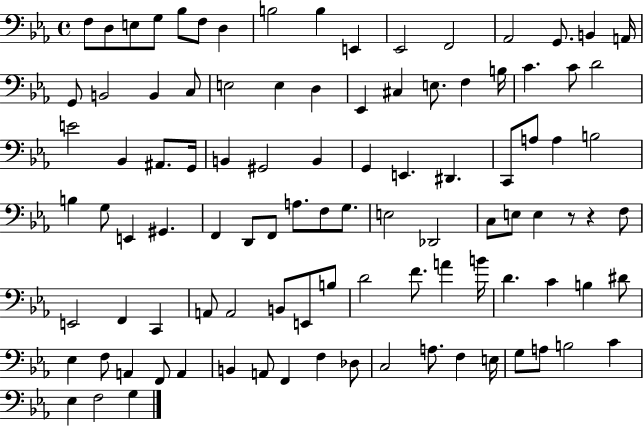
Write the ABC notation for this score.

X:1
T:
M:C
L:1/8
K:Eb clef=bass
F, D, =E, G, B, F, D,2 | =B,4 =B,2 =E,,2 | E,,4 F,,4 | A,,4 G,,3/2 =B,,2 =A,,/2 |
G,, =B,,4 =B,,2 C, | =E,4 =E,2 D,2 | E,,2 ^C,2 =E,3/2 F,2 =B,/2 | C3 C D4 |
=E4 B,,2 ^A,,3/2 G,,/2 | =B,,2 ^G,,4 =B,,2 | G,,2 =E,,3 ^D,,3 | C,, =A, =A,2 =B,4 |
=B,2 G, =E,,2 ^G,,3 | F,,2 D,, F,, =A,3/2 F, G,3/2 | =E,4 _D,,4 | C, =E, =E,2 z z2 F, |
=E,,4 F,,2 C,,2 | =A,, =A,,4 =B,, =E,, =B, | D4 F3/2 =A2 =B/2 | D3 C2 =B,2 ^D |
E,2 F, =A,,2 F,, =A,,2 | =B,,2 =A,, F,,2 F,2 _D, | C,4 =A,3/2 F,2 =E,/2 | G, =A, =B,4 C2 |
E,2 F,4 G,2 |]